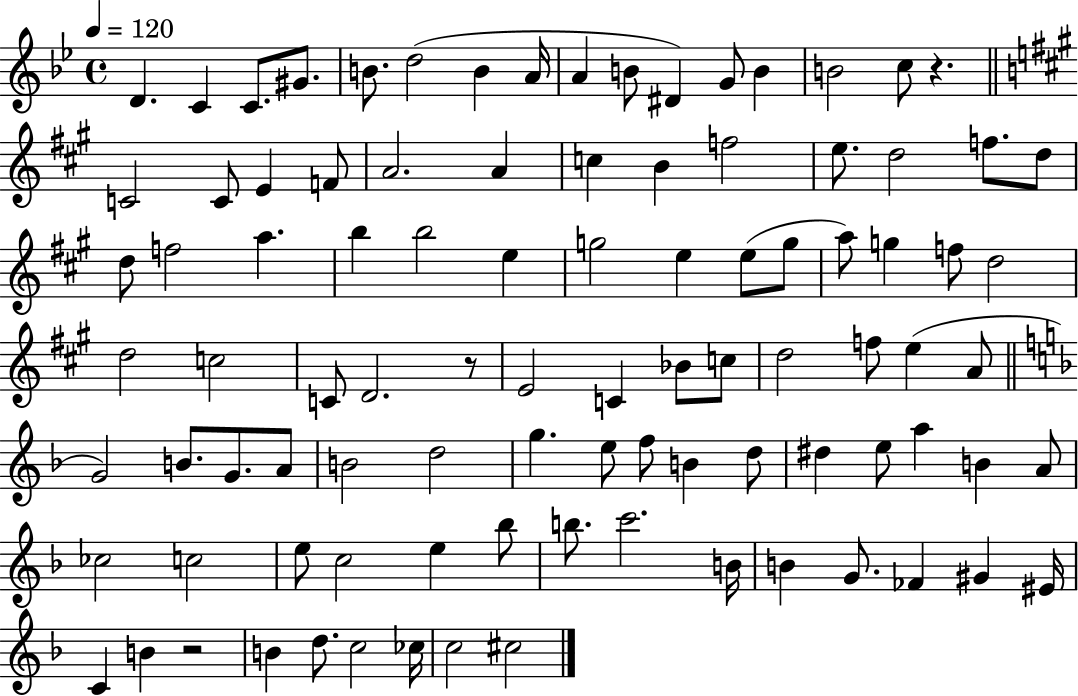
X:1
T:
M:C
L:1/8
Q:1/4=120
K:Bb
D3 C2 C3/2 ^G3/2 | =B3/2 (d4 =B2 A/2 | A2 =B ^D2) G =B2 | =B4 c z3 ||
K:A
=C4 =C E2 =F | A6 A2 | =c2 B2 =f4 | e3/2 d4 =f3/2 d |
d =f4 a3 | b2 b4 e2 | =g4 e2 (e =g | a) =g2 =f d4 |
d4 =c4 | =C D6 z | E4 =C2 _B =c | d4 =f (e2 A ||
K:F
G4) =B3/2 G3/2 A | =B4 d4 | g3 e f =B2 d | ^d2 e a2 =B2 A |
_c4 =c4 | e c4 e2 b | =b3/2 c'6 =B/2 | =B2 G3/2 _F2 ^G2 ^E/2 |
C2 =B2 z4 | =B2 d3/2 c4 _c/2 | c4 ^c4 |]